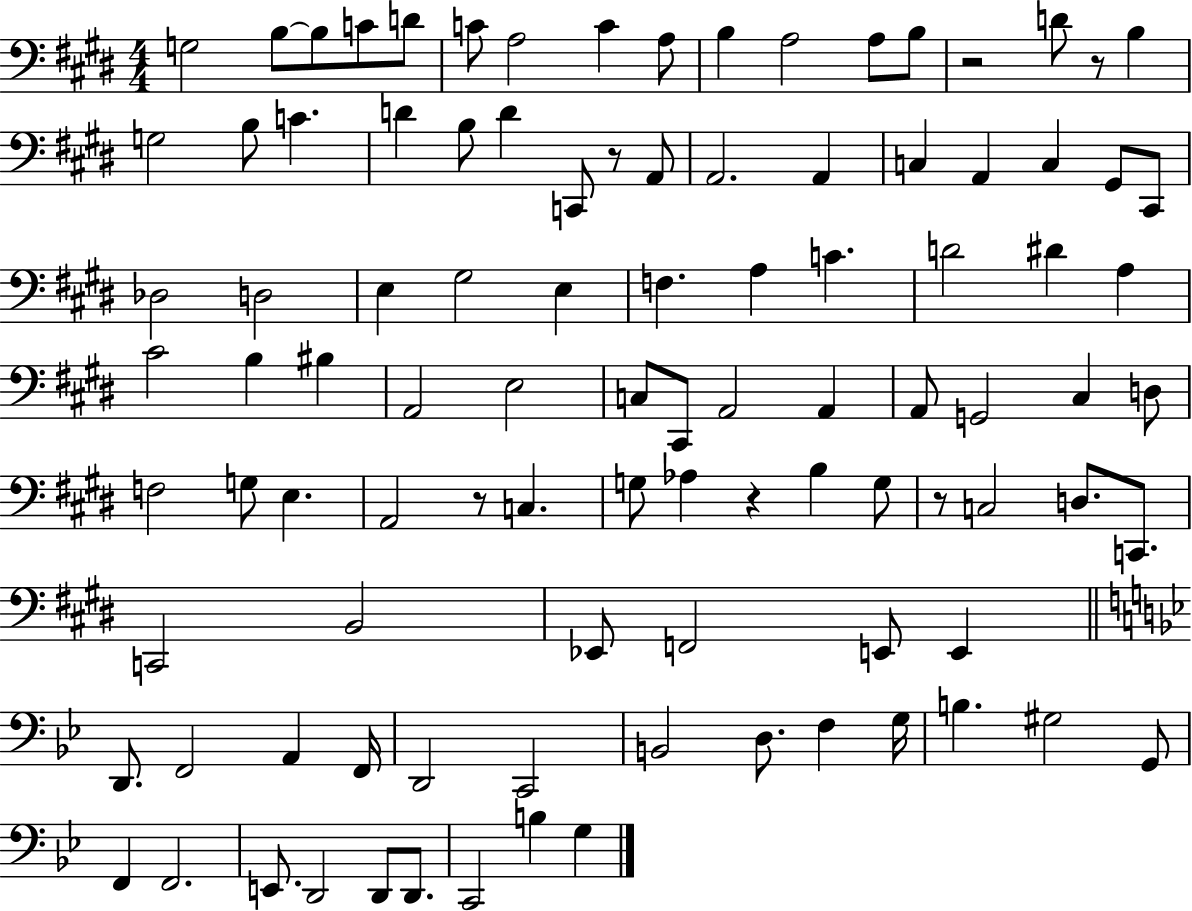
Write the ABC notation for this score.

X:1
T:
M:4/4
L:1/8
K:E clef=bass
=G,4 B,- B, =C =D | =C A,4 =C2 A, | B,2 A,4 A, B, | z4 =D z B,2 |
=G,4 B, =C3 | =D2 B, =D2 =C,, z A,, | A,,6 A,,2 | =C,2 A,,2 =C,2 G,, ^C,, |
_D,4 =D,4 | E,2 G,4 E,2 | =F,3 A,2 =C3 | =D4 ^D2 A,2 |
C4 B,2 ^B,2 | A,,4 E,4 | =C, ^C,, A,,4 A,,2 | A,, =G,,4 C,2 =D, |
=F,4 =G, E,3 | A,,4 z =C,3 | =G, _A,2 z2 B,2 =G, | z =C,4 =D,3/2 =C,,3/2 |
=C,,4 B,,4 | _E,, =F,,4 =E,, =E,,2 ||
K:Bb clef=bass
D,,3/2 F,,4 A,,2 F,,/2 | D,,4 C,,4 | =B,,4 D,3/2 F,2 G,/2 | =B,3 ^G,4 =G,, |
F,,2 F,,6 | =E,,3/2 D,,4 D,, D,,3/2 | C,,4 =B,2 G,2 |]